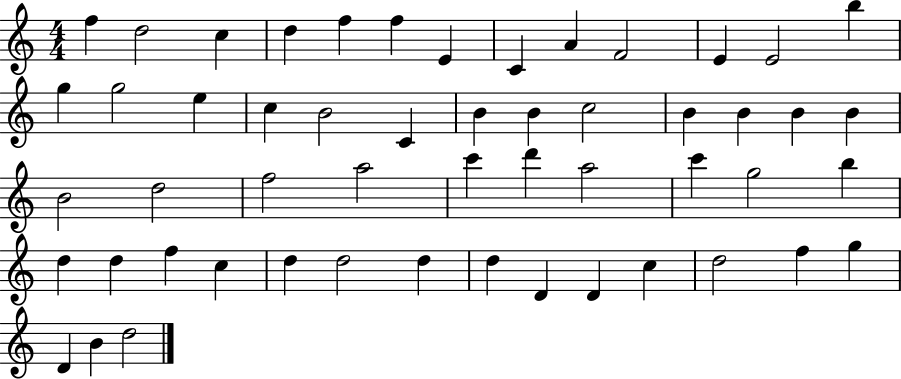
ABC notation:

X:1
T:
M:4/4
L:1/8
K:C
f2 d4 c2 | d2 f2 f2 E2 | C2 A2 F4 | E2 E4 b2 |
g2 g4 e2 | c2 B4 C2 | B2 B2 c4 | B2 B2 B2 B2 |
B4 d4 | f4 a4 | c'2 d'2 a4 | c'2 g4 b2 |
d2 d2 f2 c2 | d2 d4 d2 | d2 D2 D2 c2 | d4 f2 g2 |
D2 B2 d4 |]